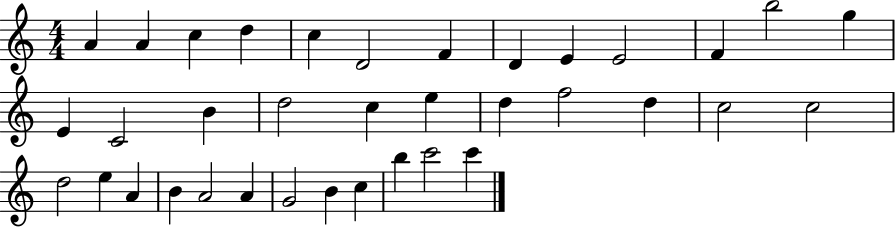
A4/q A4/q C5/q D5/q C5/q D4/h F4/q D4/q E4/q E4/h F4/q B5/h G5/q E4/q C4/h B4/q D5/h C5/q E5/q D5/q F5/h D5/q C5/h C5/h D5/h E5/q A4/q B4/q A4/h A4/q G4/h B4/q C5/q B5/q C6/h C6/q